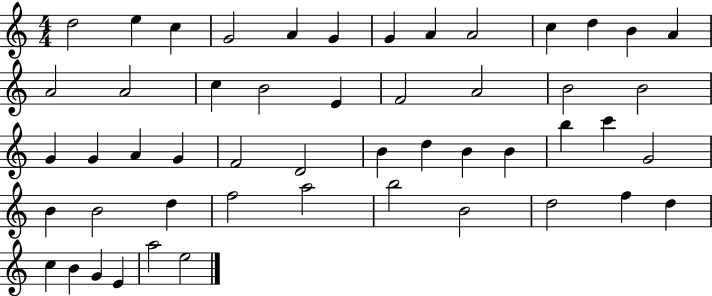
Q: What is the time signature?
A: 4/4